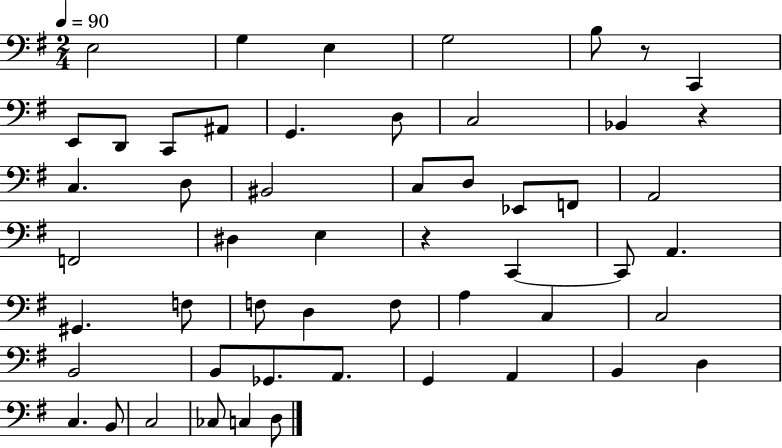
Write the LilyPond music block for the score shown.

{
  \clef bass
  \numericTimeSignature
  \time 2/4
  \key g \major
  \tempo 4 = 90
  e2 | g4 e4 | g2 | b8 r8 c,4 | \break e,8 d,8 c,8 ais,8 | g,4. d8 | c2 | bes,4 r4 | \break c4. d8 | bis,2 | c8 d8 ees,8 f,8 | a,2 | \break f,2 | dis4 e4 | r4 c,4~ | c,8 a,4. | \break gis,4. f8 | f8 d4 f8 | a4 c4 | c2 | \break b,2 | b,8 ges,8. a,8. | g,4 a,4 | b,4 d4 | \break c4. b,8 | c2 | ces8 c4 d8 | \bar "|."
}